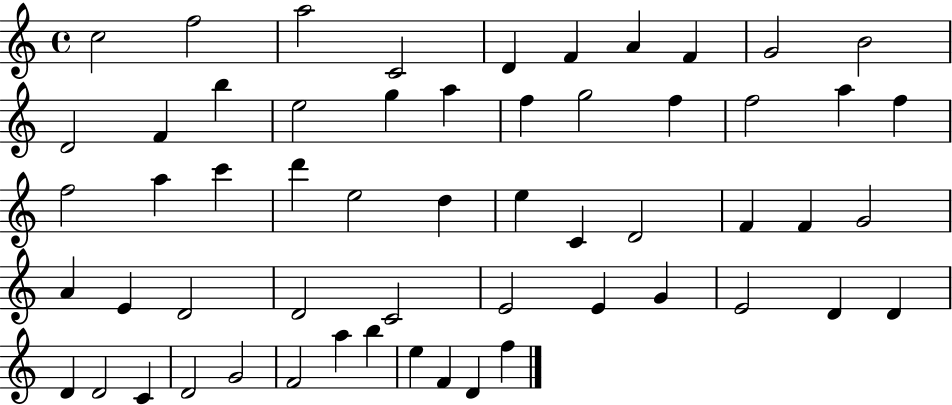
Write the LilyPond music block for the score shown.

{
  \clef treble
  \time 4/4
  \defaultTimeSignature
  \key c \major
  c''2 f''2 | a''2 c'2 | d'4 f'4 a'4 f'4 | g'2 b'2 | \break d'2 f'4 b''4 | e''2 g''4 a''4 | f''4 g''2 f''4 | f''2 a''4 f''4 | \break f''2 a''4 c'''4 | d'''4 e''2 d''4 | e''4 c'4 d'2 | f'4 f'4 g'2 | \break a'4 e'4 d'2 | d'2 c'2 | e'2 e'4 g'4 | e'2 d'4 d'4 | \break d'4 d'2 c'4 | d'2 g'2 | f'2 a''4 b''4 | e''4 f'4 d'4 f''4 | \break \bar "|."
}